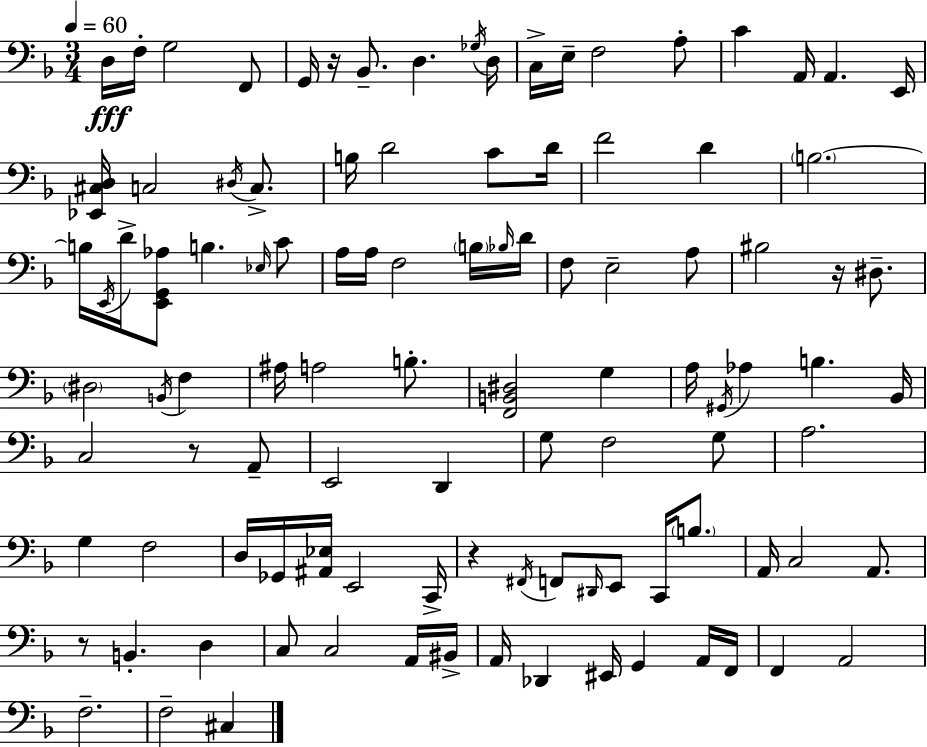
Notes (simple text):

D3/s F3/s G3/h F2/e G2/s R/s Bb2/e. D3/q. {Gb3/s} D3/s C3/s E3/s F3/h A3/e C4/q A2/s A2/q. E2/s [Eb2,C#3,D3]/s C3/h {D#3/s} C3/e. B3/s D4/h C4/e D4/s F4/h D4/q B3/h. B3/s {E2/s} D4/s [E2,G2,Ab3]/e B3/q. {Eb3/s} C4/e A3/s A3/s F3/h B3/s {Bb3/s} D4/s F3/e E3/h A3/e B#3/h R/s D#3/e. D#3/h {B2/s} F3/q A#3/s A3/h B3/e. [F2,B2,D#3]/h G3/q A3/s {G#2/s} Ab3/q B3/q. Bb2/s C3/h R/e A2/e E2/h D2/q G3/e F3/h G3/e A3/h. G3/q F3/h D3/s Gb2/s [A#2,Eb3]/s E2/h C2/s R/q {F#2/s} F2/e {D#2/s} E2/e C2/s B3/e. A2/s C3/h A2/e. R/e B2/q. D3/q C3/e C3/h A2/s B#2/s A2/s Db2/q E#2/s G2/q A2/s F2/s F2/q A2/h F3/h. F3/h C#3/q